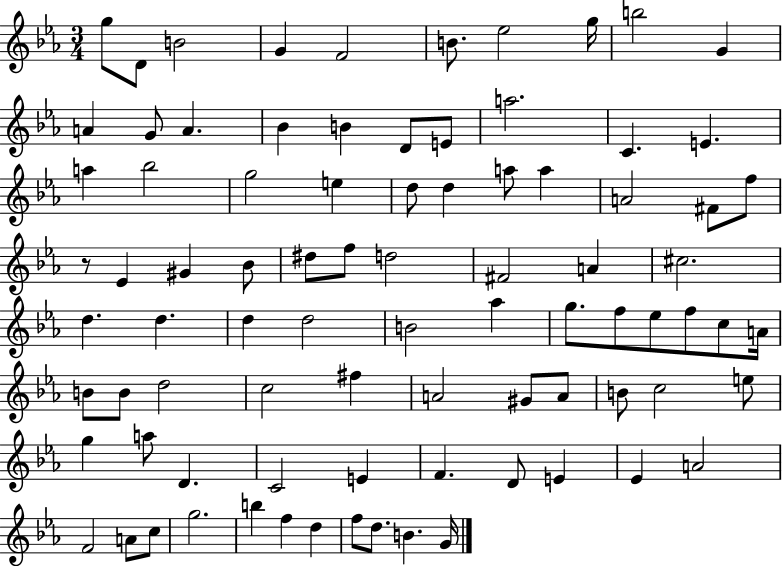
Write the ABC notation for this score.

X:1
T:
M:3/4
L:1/8
K:Eb
g D =B4 | G2 F4 | =B3/2 e4 g/2 | =b4 G2 |
=A2 G =A3 | B2 =B2 D =E | =a6 | C3 =E3 |
=a2 b4 | g4 =e2 | d d2 =a =a2 | =A4 ^F =f |
z E2 ^G2 B | ^d f =d4 | ^F4 =A2 | ^c6 |
d3 d3 | d2 d4 | =B4 a2 | g3/2 f e f c =A/2 |
=B =B d4 | c4 ^f2 | =A4 ^G =A | =B c4 =e |
g2 =a D3 | C4 =E2 | F3 D =E2 | E2 =A4 |
F4 =A c | g6 | =b2 f2 d2 | f d3/2 =B3 G/2 |]